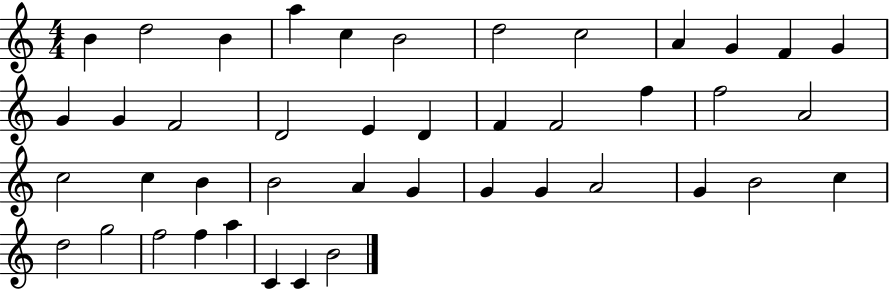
X:1
T:
M:4/4
L:1/8
K:C
B2 d4 B2 | a2 c2 B4 | d4 c4 | A2 G2 F2 G2 |
G2 G2 F4 | D4 E2 D2 | F2 F4 f2 | f4 A4 |
c4 c2 B2 | B4 A2 G2 | G2 G2 A4 | G2 B4 c2 |
d4 g4 | f4 f2 a2 | C2 C2 B4 |]